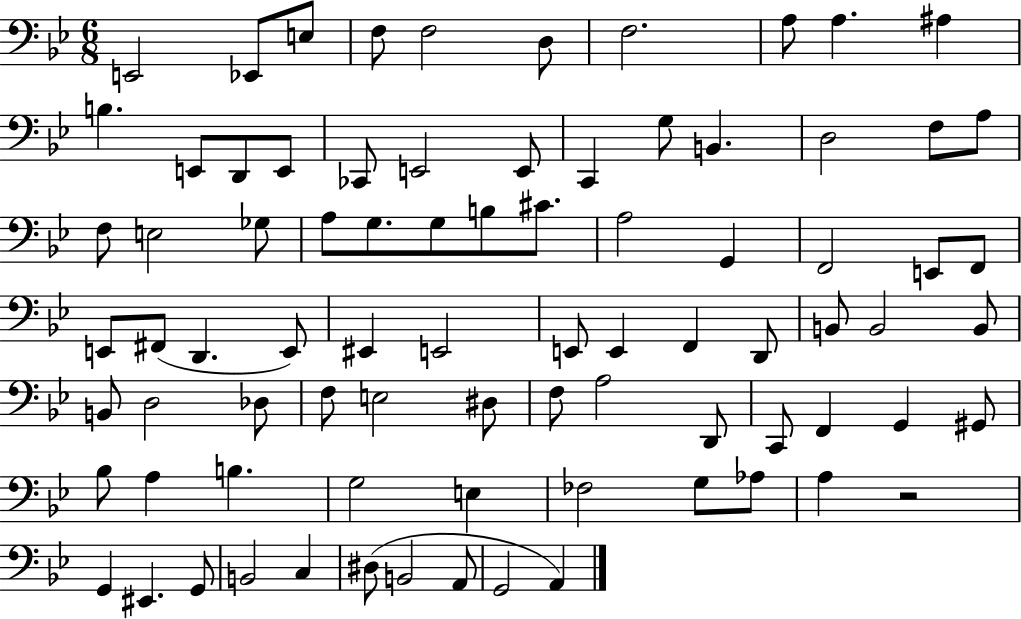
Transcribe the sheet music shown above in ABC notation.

X:1
T:
M:6/8
L:1/8
K:Bb clef=bass
=E,,4 _E,, =E, | F, F,4 D, | F,6 | A, A,3 ^A,2 |
=B,3 =E,, D,, =E,, | _C,, =E,,4 =E,, | C,,2 G, =B,,3 | D,4 F, A, |
F, =E,4 _G, | A, G,3/2 G, =B, ^C3/2 | A,4 G,,2 | F,,4 =E,, F,, |
=E,, (^F,, D,,3 =E,,) | ^E,,2 =E,,4 | =E,, =E,,2 F,,2 D,, | =B,, =B,,4 =B,, |
=B,, D,4 _D, | F, =E,4 ^D, | F, A,4 D,, | C,, F,,2 G,,2 ^G,, |
B, A,2 =B,3 | G,4 =E,2 | _F,4 G, _A, | A,2 z4 |
G,,2 ^E,,3 G,, | =B,,4 C,2 | (^D, =B,,4 A,, | G,,4 A,,2) |]